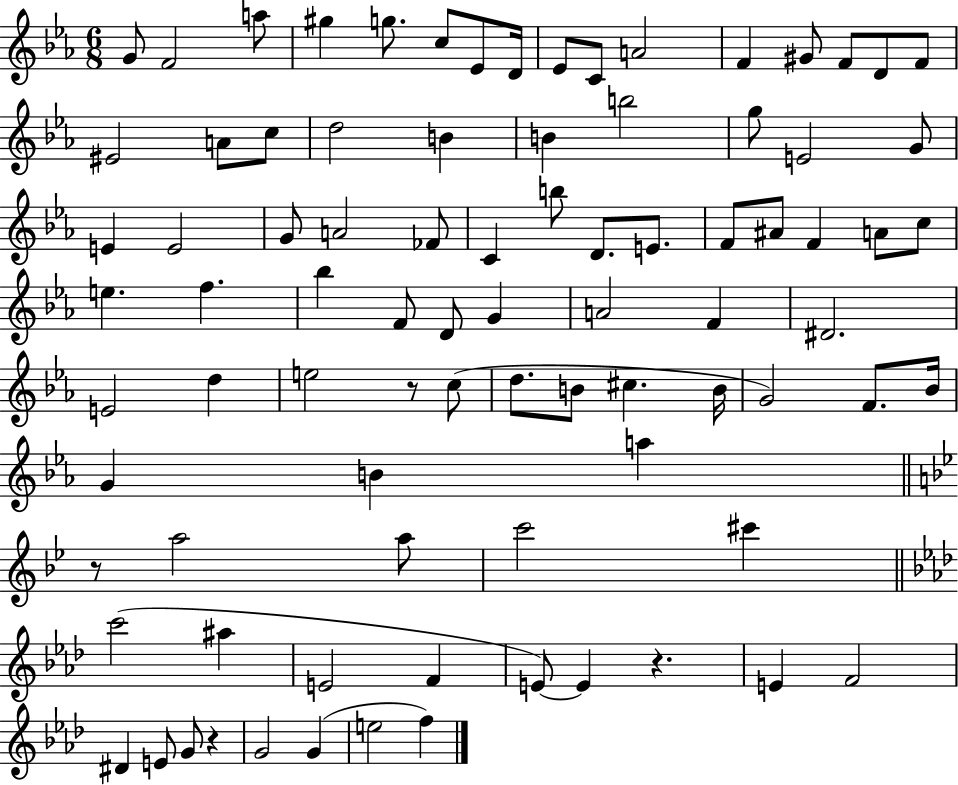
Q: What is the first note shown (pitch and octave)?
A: G4